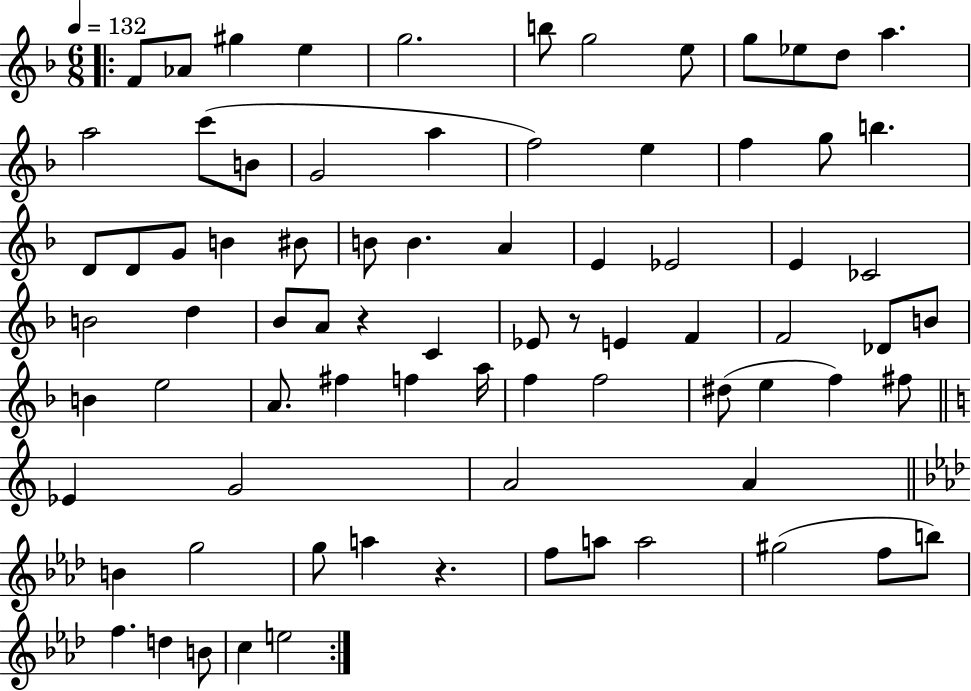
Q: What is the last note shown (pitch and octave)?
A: E5